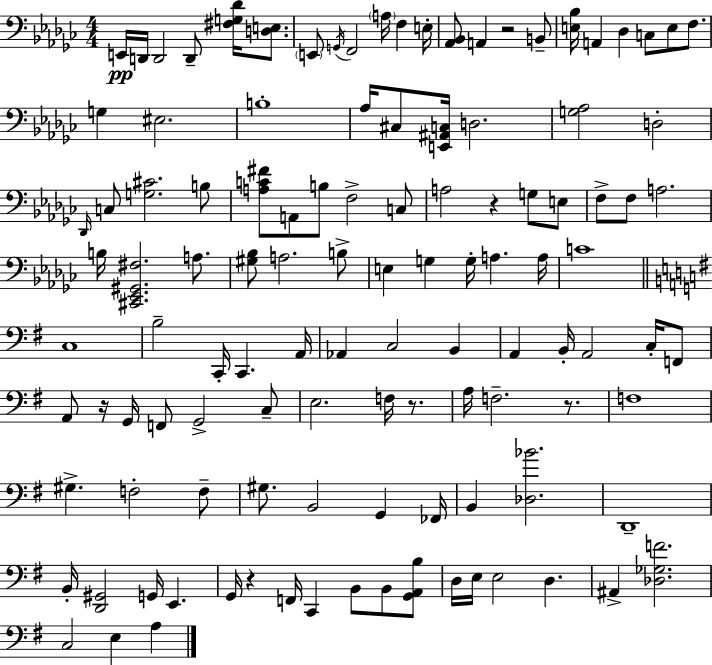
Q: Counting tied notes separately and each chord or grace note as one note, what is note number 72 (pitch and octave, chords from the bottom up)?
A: G2